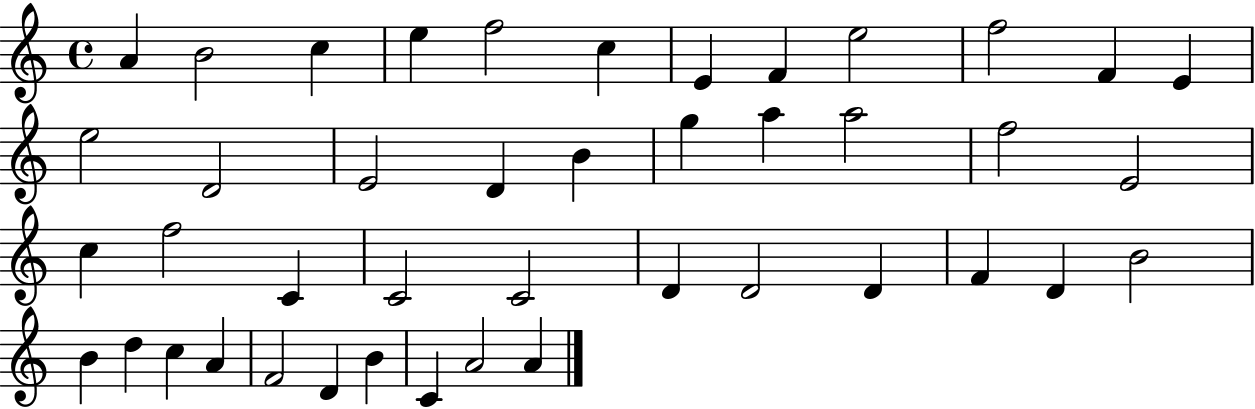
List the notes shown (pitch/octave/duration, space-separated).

A4/q B4/h C5/q E5/q F5/h C5/q E4/q F4/q E5/h F5/h F4/q E4/q E5/h D4/h E4/h D4/q B4/q G5/q A5/q A5/h F5/h E4/h C5/q F5/h C4/q C4/h C4/h D4/q D4/h D4/q F4/q D4/q B4/h B4/q D5/q C5/q A4/q F4/h D4/q B4/q C4/q A4/h A4/q